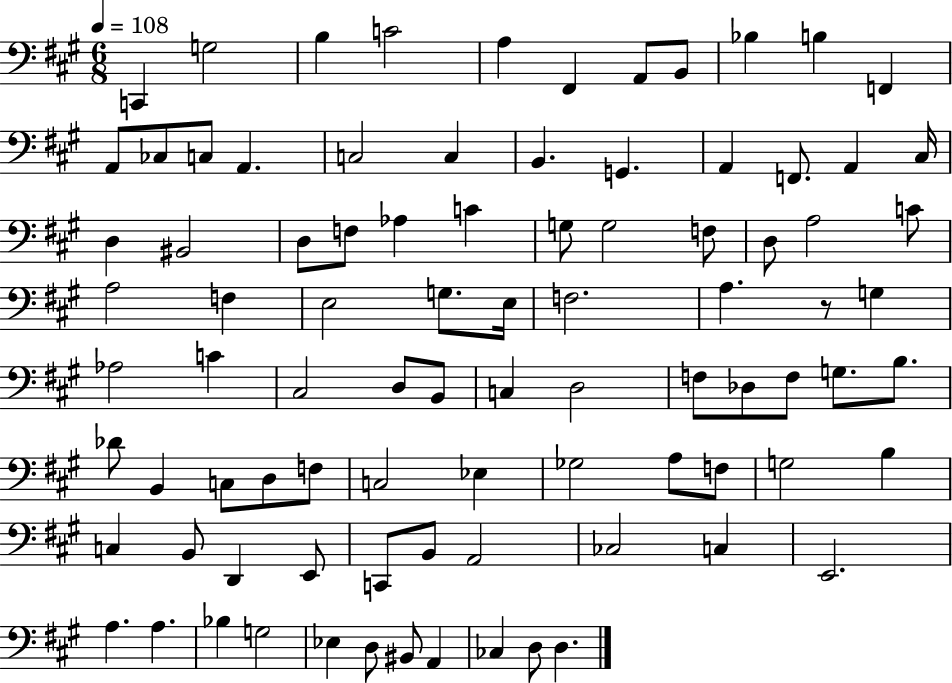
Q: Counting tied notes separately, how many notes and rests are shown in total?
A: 89